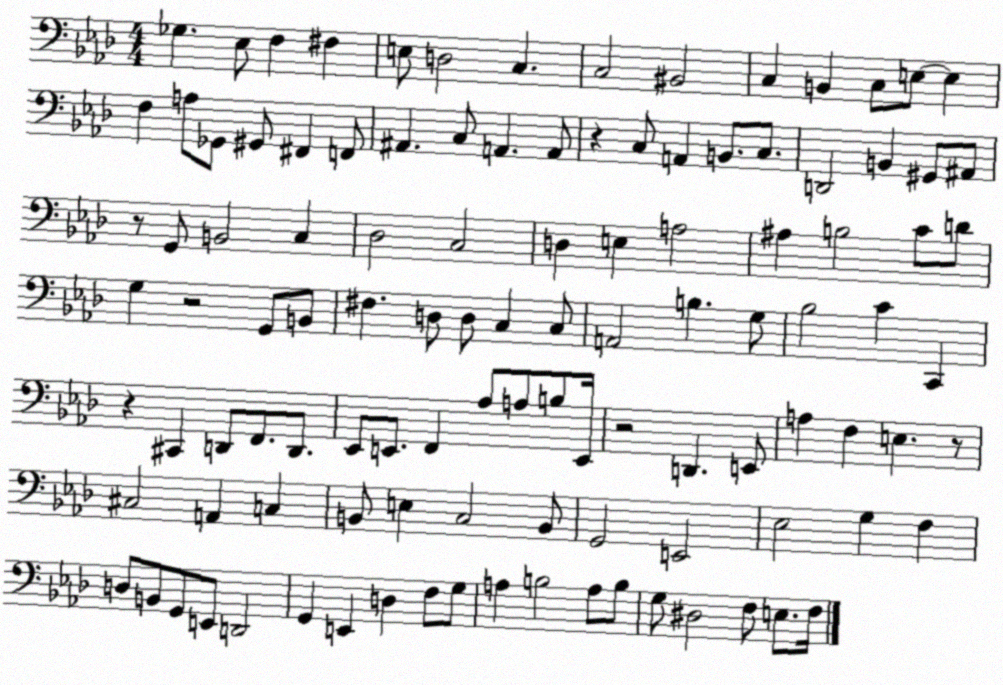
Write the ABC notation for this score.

X:1
T:
M:4/4
L:1/8
K:Ab clef=bass
_G,3 E, F,2 ^F,2 | =E, =D,4 C,3 | C,4 ^B,,4 | C,2 =B,,2 C, =E,- =E,2 |
F,2 =A, _G,, ^G,, ^F,,2 =F,, | ^A,,3 C, =A,,3 =A,, | z2 C, =A,,2 =B,,3/2 C,3/2 | =D,,4 =B,,2 ^G,, ^A,, |
z G,, =B,,4 C,2 | D,4 C,4 | =D,2 =E,2 =A,4 | ^A,2 =B,4 C =D |
G,2 z4 G,, =B,, | ^F,3 =D, =D, C,2 C, | =A,,4 =B,3 G, | B,4 C2 C,,2 |
z2 ^C,,2 =D,, F,,3/2 =D,,3/2 | E,, =E,,3/2 F,,2 A, =A, =B, =E,,/2 | z4 =D,,3 =E,, | =A,2 F,2 =E,3 z |
^C,4 =A,,2 =C,2 | =B,, =E,2 C,4 =B,, | G,,4 =E,,4 | E,4 G,2 F,2 |
=D, =B,, G,, =E,, =D,,4 | G,,2 =E,,2 =D,2 F, G, | =A,2 =B,4 =A, =B, | G, ^D,4 F, =E,3/2 F,/2 |]